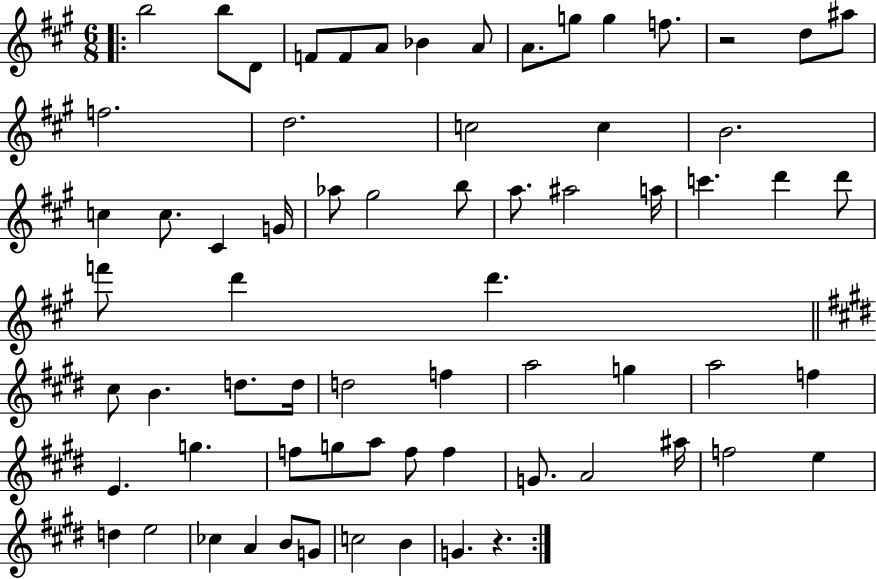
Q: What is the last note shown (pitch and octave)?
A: G4